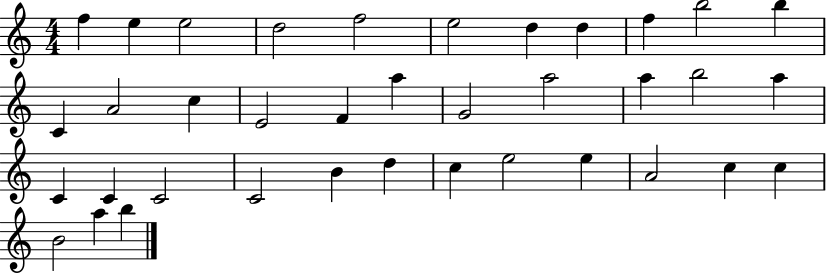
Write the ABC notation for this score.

X:1
T:
M:4/4
L:1/8
K:C
f2 e2 e4 | d4 f4 | e4 d2 d2 | f2 b4 b2 |
C2 A4 c2 | E4 F2 a2 | G4 a4 | a2 b4 a2 |
C2 C2 C4 | C4 B2 d2 | c2 e4 e2 | A4 c2 c2 |
B4 a2 b2 |]